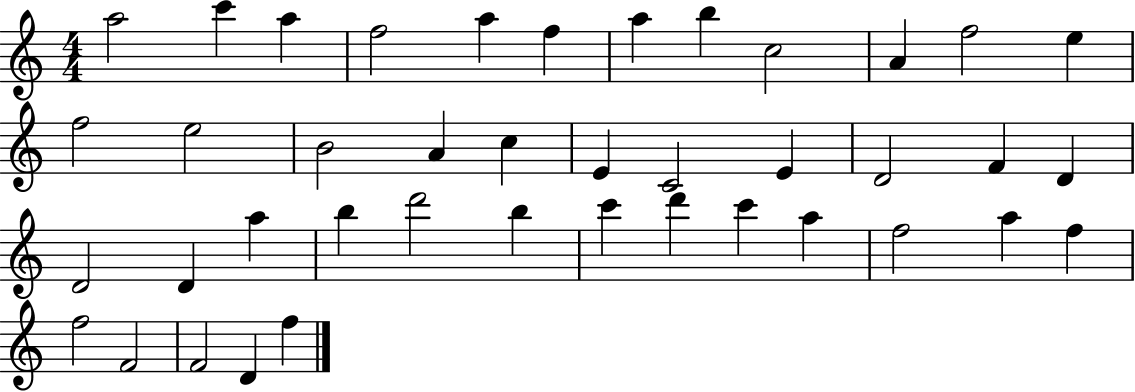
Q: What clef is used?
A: treble